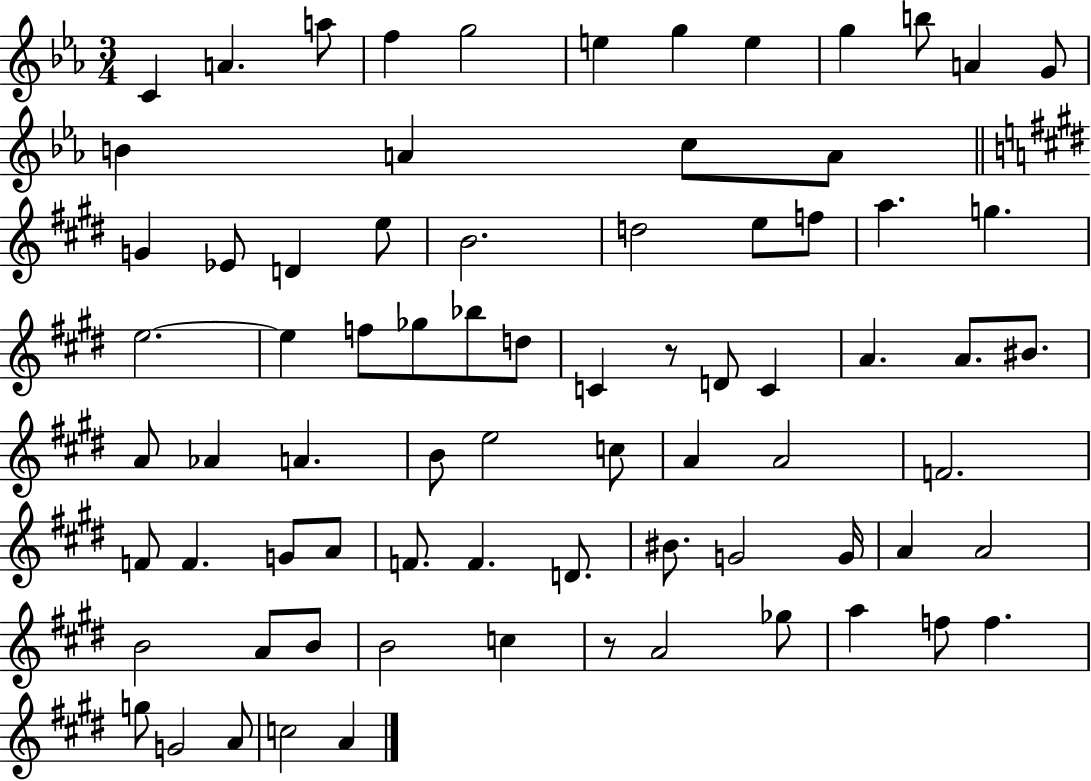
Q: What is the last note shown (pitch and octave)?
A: A4